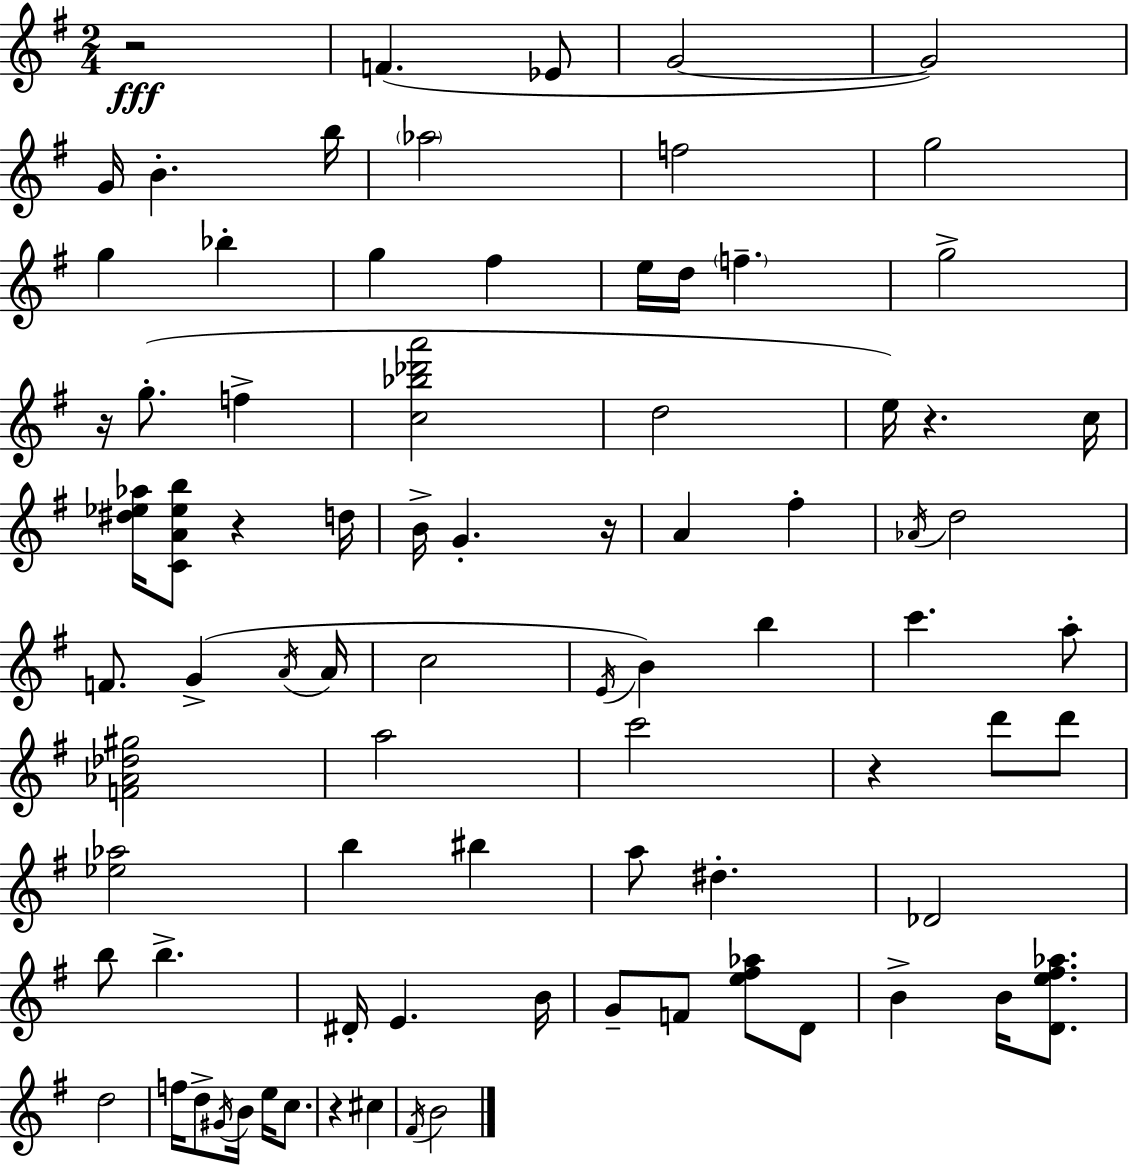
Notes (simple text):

R/h F4/q. Eb4/e G4/h G4/h G4/s B4/q. B5/s Ab5/h F5/h G5/h G5/q Bb5/q G5/q F#5/q E5/s D5/s F5/q. G5/h R/s G5/e. F5/q [C5,Bb5,Db6,A6]/h D5/h E5/s R/q. C5/s [D#5,Eb5,Ab5]/s [C4,A4,Eb5,B5]/e R/q D5/s B4/s G4/q. R/s A4/q F#5/q {Ab4/s} D5/h F4/e. G4/q {A4/s} A4/s C5/h {E4/s} B4/q B5/q C6/q. A5/e [F4,Ab4,Db5,G#5]/h A5/h C6/h R/q D6/e D6/e [Eb5,Ab5]/h B5/q B#5/q A5/e D#5/q. Db4/h B5/e B5/q. D#4/s E4/q. B4/s G4/e F4/e [E5,F#5,Ab5]/e D4/e B4/q B4/s [D4,E5,F#5,Ab5]/e. D5/h F5/s D5/e {G#4/s} B4/s E5/s C5/e. R/q C#5/q {F#4/s} B4/h